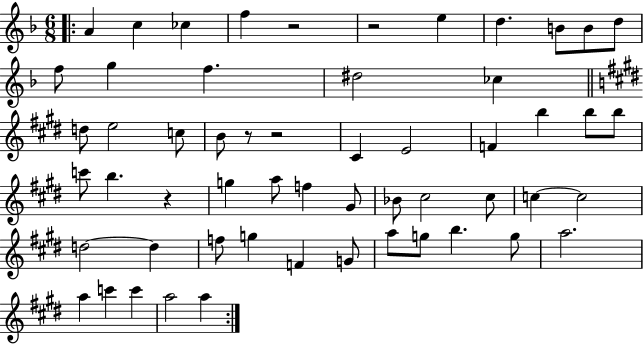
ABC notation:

X:1
T:
M:6/8
L:1/8
K:F
|: A2 c2 _c2 | f2 z4 | z4 e2 | d3 =B =B d |
f g2 f3 | ^d4 _c2 ||
K:E
=d e4 =c | B z z4 | C2 E4 | =F2 b2 b b |
=c' b3 z2 | =g2 a =f2 ^G | _B c4 c | =c2- =c4 |
=d4- =d2 | =f =g2 =F2 =G | a =g b3 =g | a6 |
a2 =c'2 =c'2 | a4 a2 :|